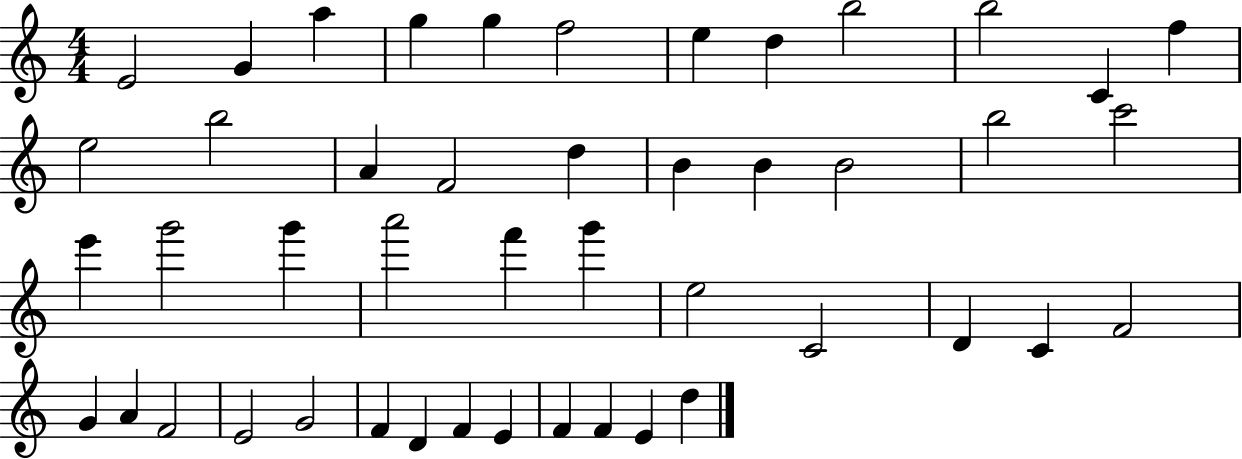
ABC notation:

X:1
T:
M:4/4
L:1/8
K:C
E4 G2 a2 | g2 g2 f4 | e2 d2 b4 | b4 C2 f2 |
e4 b4 | A2 F4 d2 | B2 B2 B4 | b4 c'4 |
e'2 g'4 g'2 | a'4 f'2 g'2 | e4 C4 | D2 C2 F4 |
G2 A2 F4 | E4 G4 | F2 D2 F2 E2 | F2 F2 E2 d2 |]